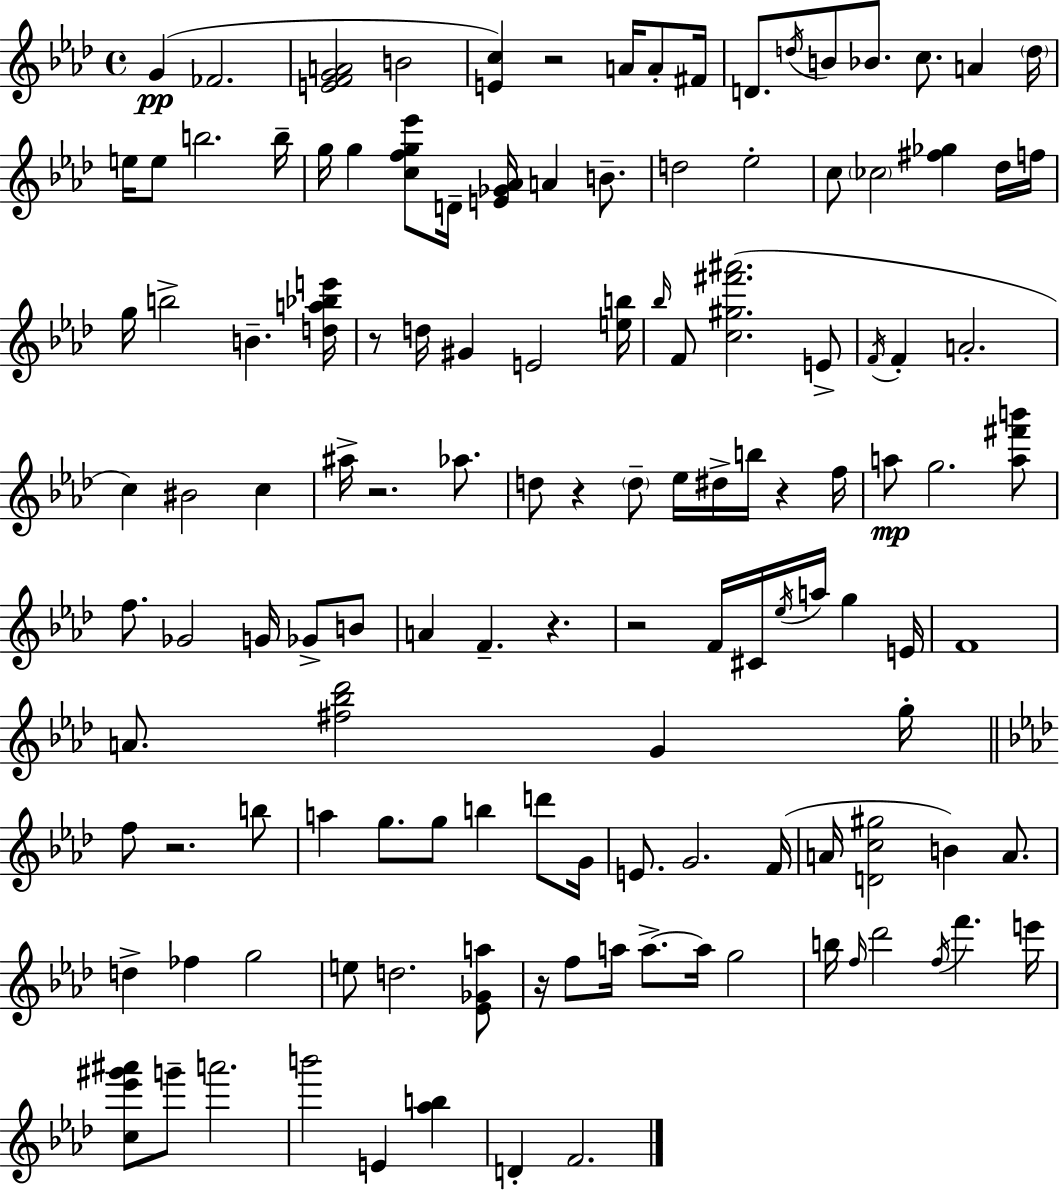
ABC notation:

X:1
T:
M:C
L:1/8
K:Ab
(!pp!G2 _F6 | [=EFG=A]4 =B4 | [=Ec]2) z4 =A/2 .=A ^F/2 | =D3/2 {/=d/2} =B _B3/2 c3/2 =A2 =d/2 |
=e/2 =e =b6 !tenuto!=b/2 | g/2 g2 [cfge'] !tenuto!=D/2 [=E_GA]/2 =A2 !tenuto!=B3/2 | =d4 .e4 | c _c4 [^f_g]2 d/2 =f/2 |
g/2 !accent!=b4 !tenuto!=B3 [=d=a_b=e']/2 | z =d/2 ^G2 =E4 [=e=b]/2 | {b/2} F ([c^g^f'^a']6 !accent!=E | {/F/2} .F2 .=A6 |
c2) ^B4 c2 | !accent!^a/2 z6 _a3/2 | =d z2 !tenuto!=d e/2 !accent!^d/2 =b/2 z2 f/2 | !mp!=a g6 [=a^f'=b'] |
f3/2 _G4 =G/2 !accent!_G =B | =A2 !tenuto!F3 z3 | z4 F/2 ^C/2 {/e/2} =a/2 g2 =E/2 | F8 |
=A3/2 [^fbd']4 G2 .g/2 ||
K:Fm
f z6 =b | =a2 g3/2 g =b2 =d' G/2 | =E3/2 G6 (F/2 | =A/2 [=Dc^g]4 =B2) =A3/2 |
!accent!=d2 _f2 g4 | =e =d6 [_E_G=a] | z/2 f =a/2 !accent!=a3/2- =a/2 g4 | =b/2 {f/2} d'4 {/f/2} f'3 =e'/2 |
[ce'^g'^a'] !tenuto!=g' =a'6 | =b'4 =E2 [a=b]2 | .=D2 F6 |]